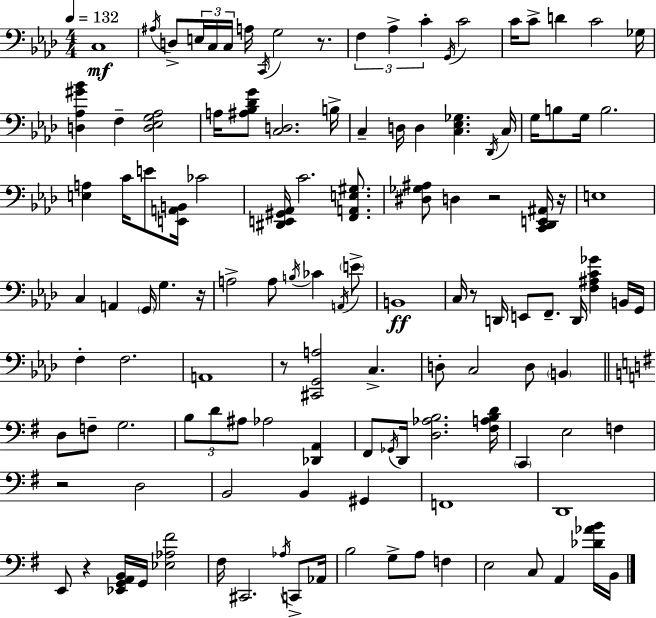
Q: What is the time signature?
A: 4/4